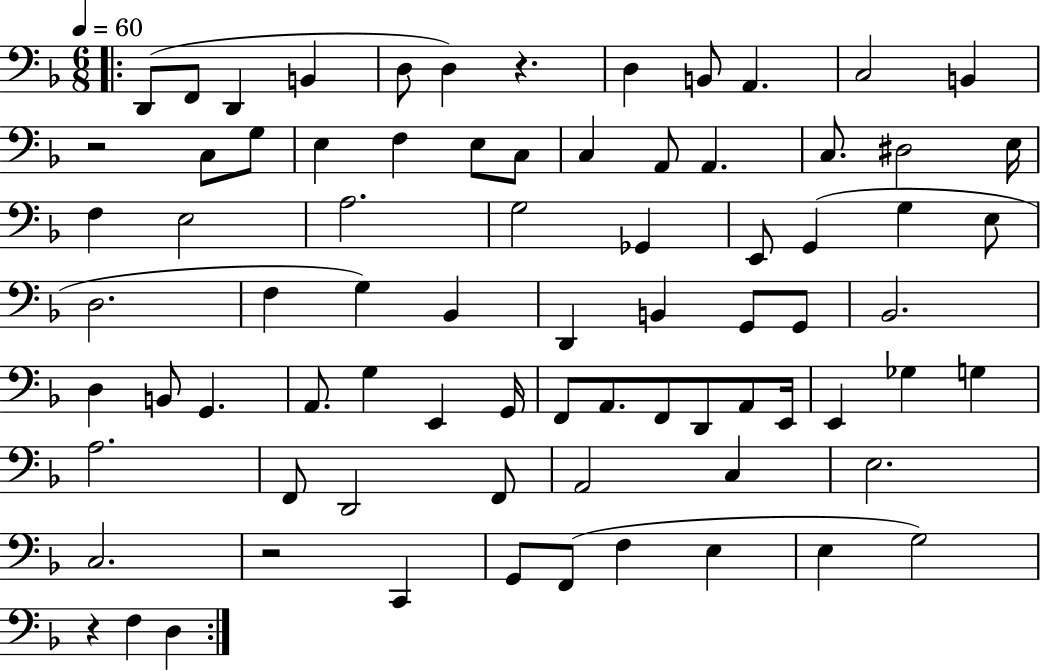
{
  \clef bass
  \numericTimeSignature
  \time 6/8
  \key f \major
  \tempo 4 = 60
  \repeat volta 2 { \bar ".|:" d,8( f,8 d,4 b,4 | d8 d4) r4. | d4 b,8 a,4. | c2 b,4 | \break r2 c8 g8 | e4 f4 e8 c8 | c4 a,8 a,4. | c8. dis2 e16 | \break f4 e2 | a2. | g2 ges,4 | e,8 g,4( g4 e8 | \break d2. | f4 g4) bes,4 | d,4 b,4 g,8 g,8 | bes,2. | \break d4 b,8 g,4. | a,8. g4 e,4 g,16 | f,8 a,8. f,8 d,8 a,8 e,16 | e,4 ges4 g4 | \break a2. | f,8 d,2 f,8 | a,2 c4 | e2. | \break c2. | r2 c,4 | g,8 f,8( f4 e4 | e4 g2) | \break r4 f4 d4 | }
}